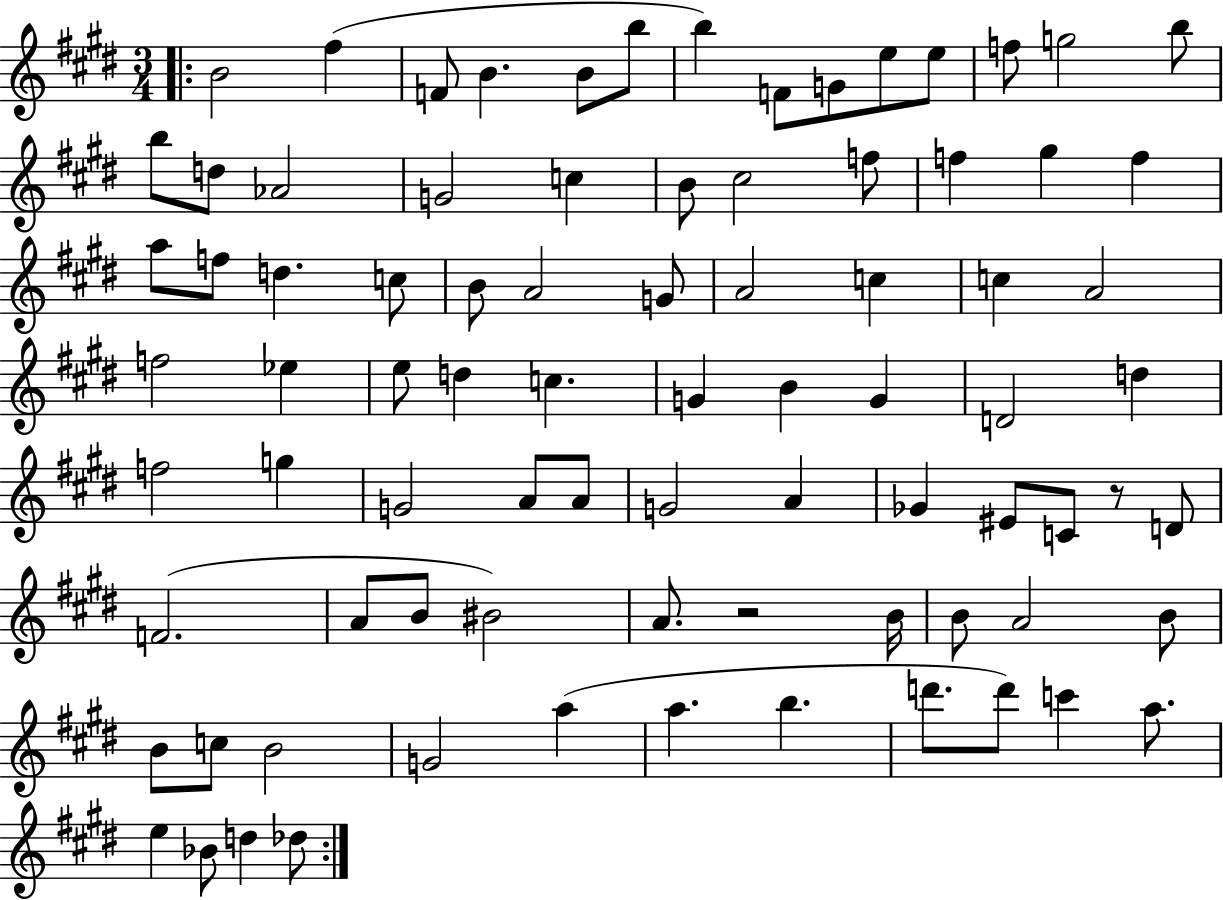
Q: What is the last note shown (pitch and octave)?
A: Db5